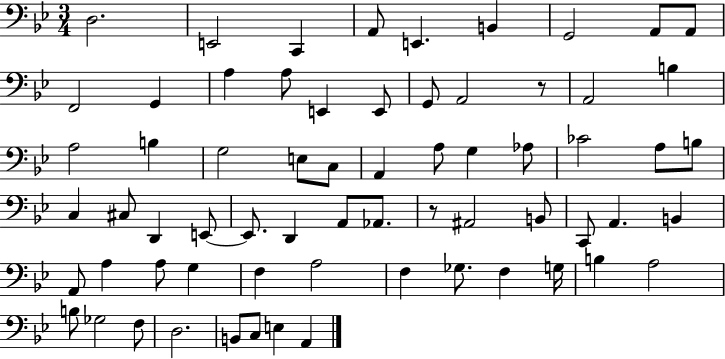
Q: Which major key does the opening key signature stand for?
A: Bb major